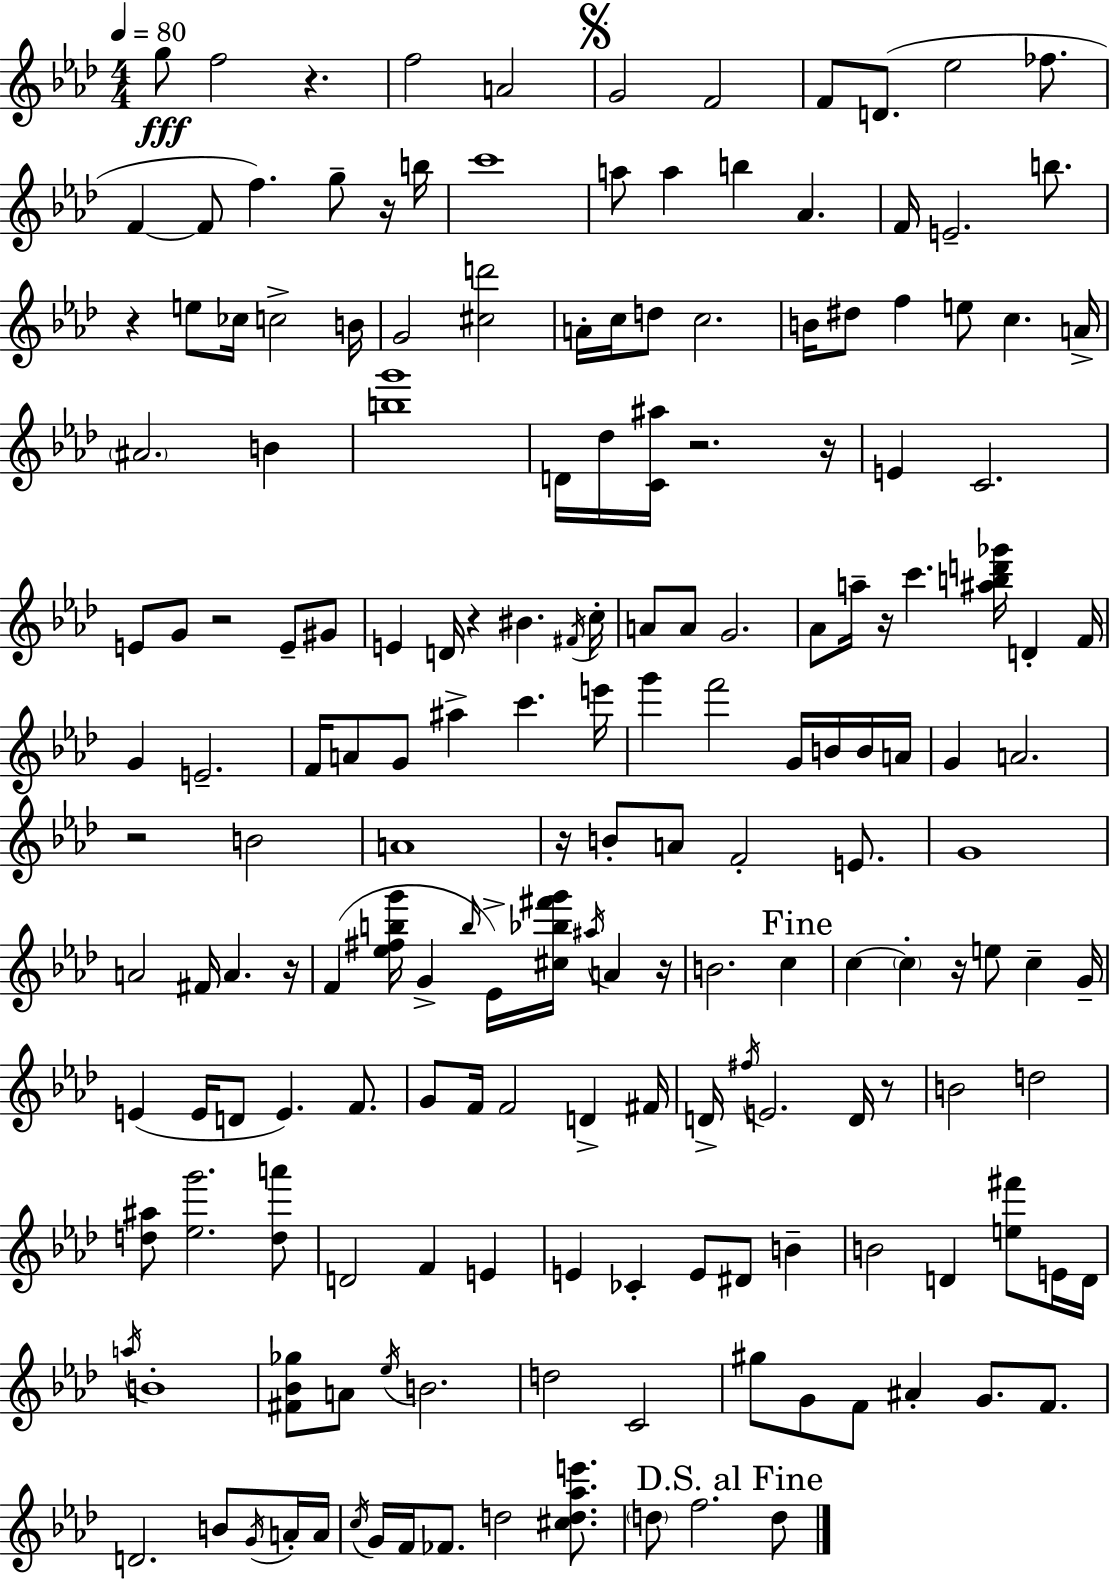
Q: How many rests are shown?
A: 14